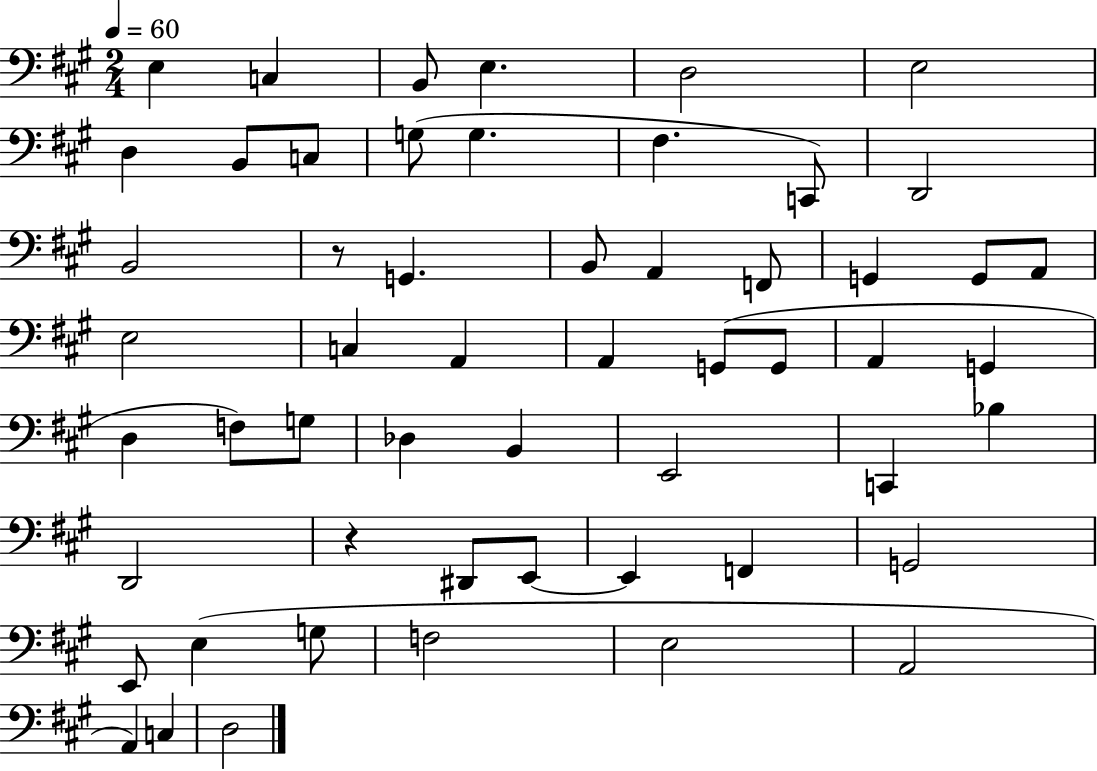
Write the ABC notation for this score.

X:1
T:
M:2/4
L:1/8
Q:1/4=60
K:A clef=bass
E,2 =C,2 | B,, E,3 | D,4 | E,4 |
D,2 B,, =C, | (=G, =G,3 | F,3 =C,,) | D,,4 |
B,,4 | z =G,,3 | B,, A,,2 =F,, | =G,,2 =G,, A,, |
E,4 | =C,2 A,,2 | A,,2 (=G,, =G,, | A,,2 =G,,2 |
D,2 =F,) =G, | _D,2 B,,2 | E,,4 | =C,,2 _B,2 |
D,,4 | z2 ^D,, E,,- | E,,2 =F,,2 | =G,,4 |
E,, (E,2 =G, | =F,4 | E,4 | A,,4 |
A,,2) =C,2 | D,4 |]